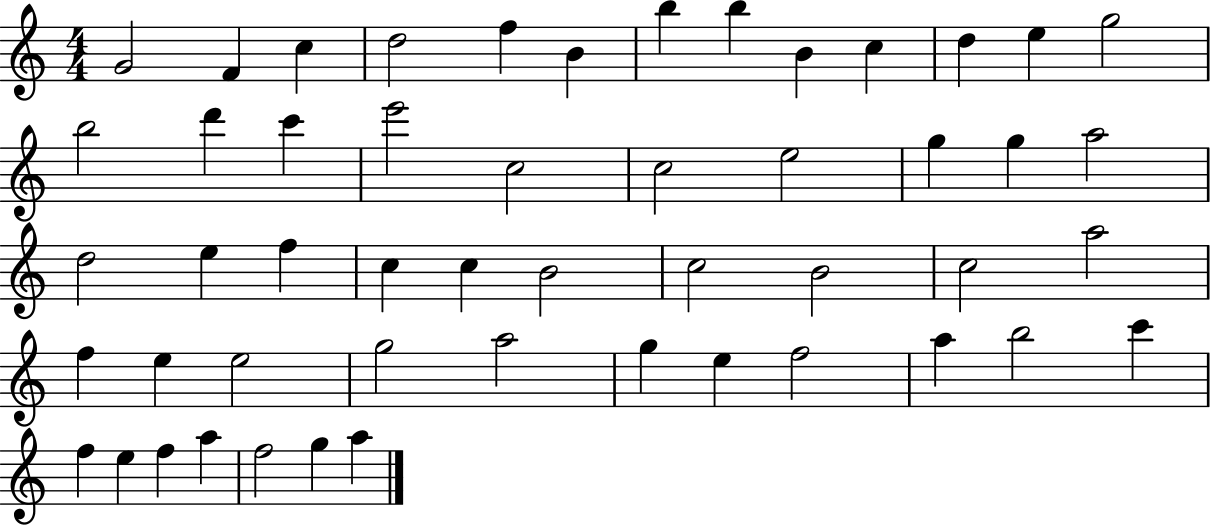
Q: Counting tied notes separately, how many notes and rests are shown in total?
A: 51